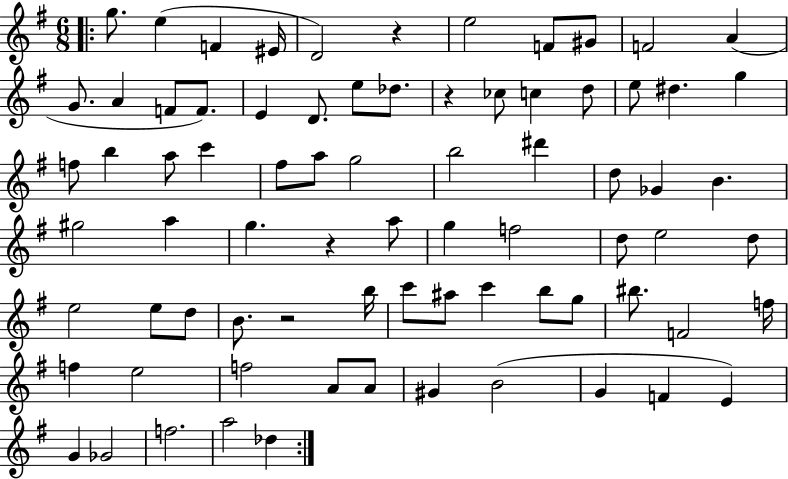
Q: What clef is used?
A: treble